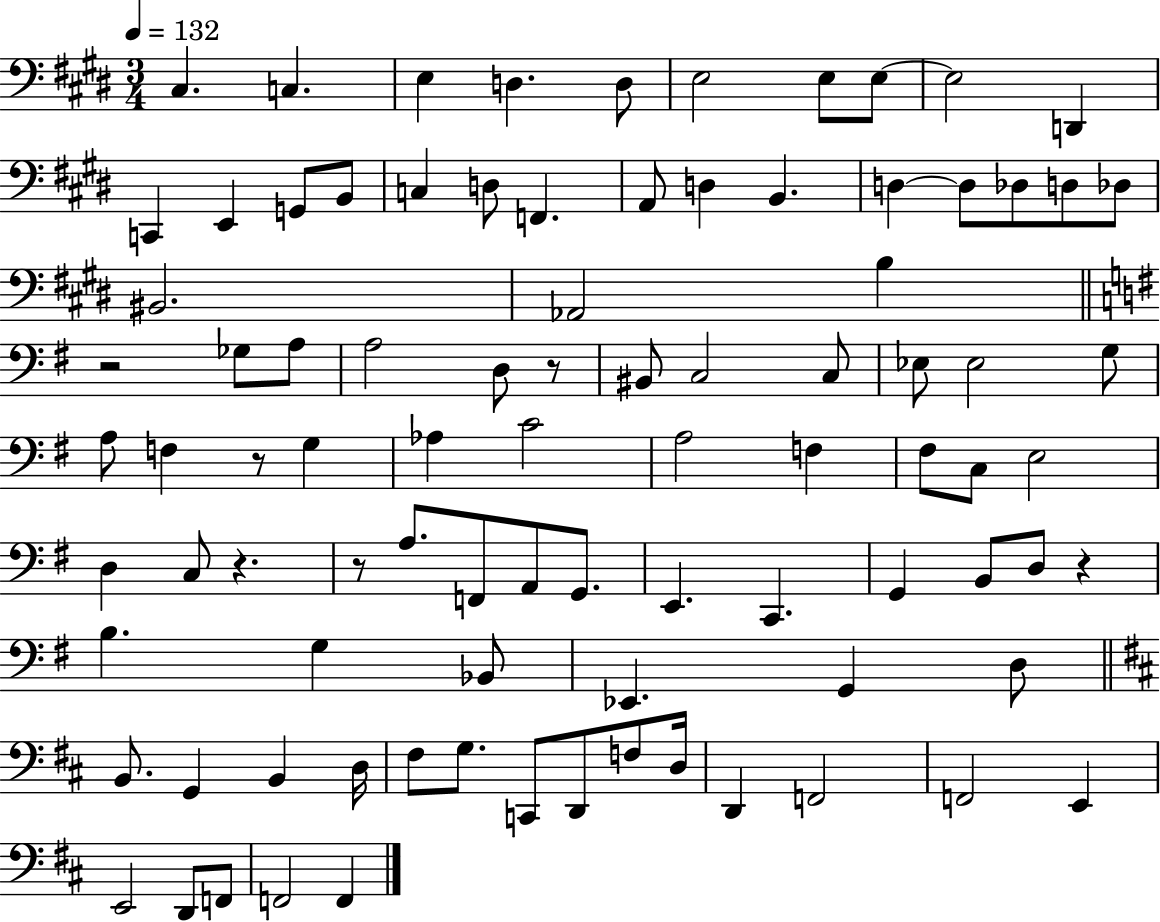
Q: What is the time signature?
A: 3/4